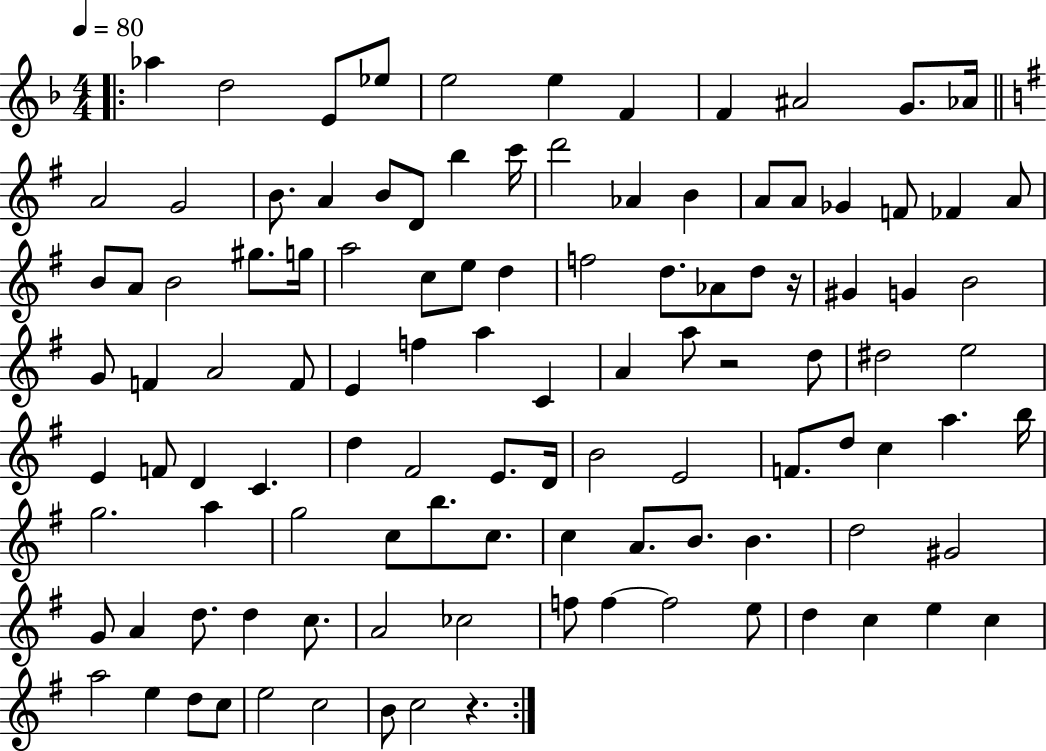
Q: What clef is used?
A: treble